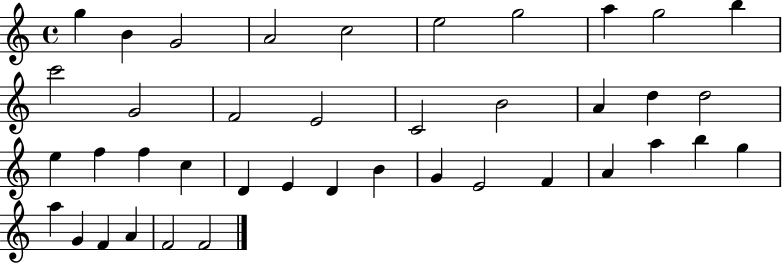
X:1
T:
M:C
L:1/8
K:C
g2 B2 G4 | A4 c4 | e4 g4 | a2 g4 b2 |
c'4 G4 | F4 E4 | C4 B4 | A2 d2 d4 |
e2 f2 f2 c2 | D2 E2 D2 B2 | G2 E4 F2 | A2 a2 b2 g2 |
a2 G2 F2 A2 | F4 F4 |]